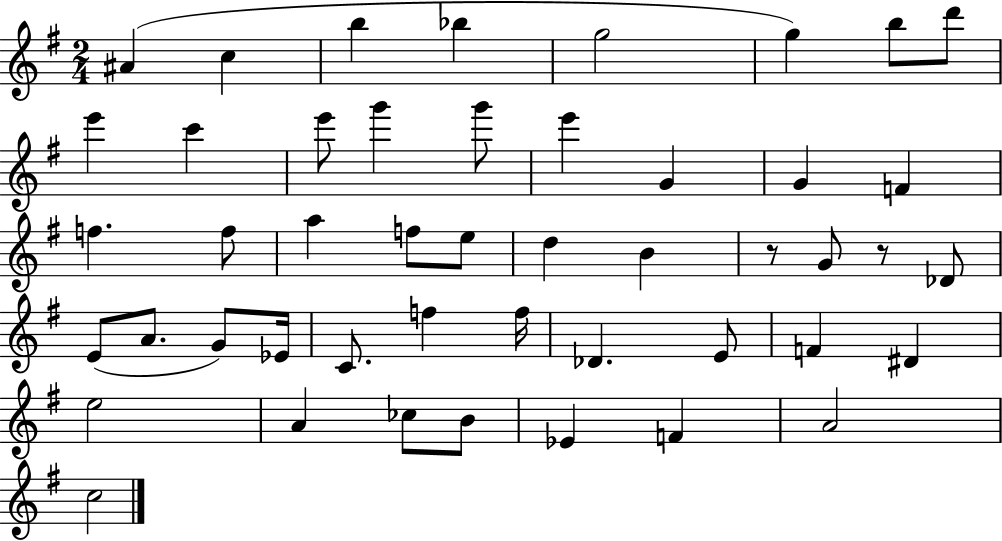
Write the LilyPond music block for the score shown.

{
  \clef treble
  \numericTimeSignature
  \time 2/4
  \key g \major
  ais'4( c''4 | b''4 bes''4 | g''2 | g''4) b''8 d'''8 | \break e'''4 c'''4 | e'''8 g'''4 g'''8 | e'''4 g'4 | g'4 f'4 | \break f''4. f''8 | a''4 f''8 e''8 | d''4 b'4 | r8 g'8 r8 des'8 | \break e'8( a'8. g'8) ees'16 | c'8. f''4 f''16 | des'4. e'8 | f'4 dis'4 | \break e''2 | a'4 ces''8 b'8 | ees'4 f'4 | a'2 | \break c''2 | \bar "|."
}